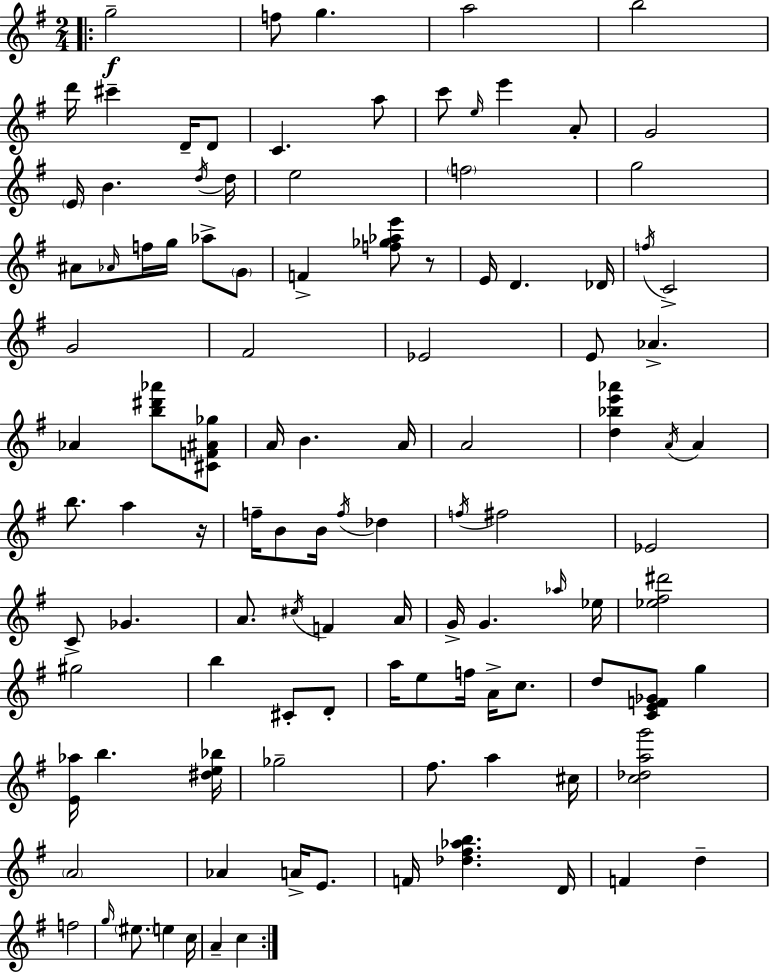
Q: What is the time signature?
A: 2/4